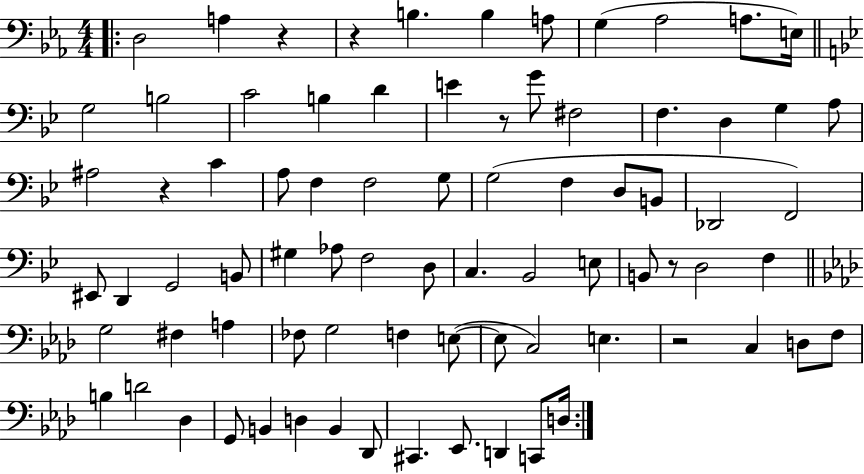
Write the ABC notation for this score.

X:1
T:
M:4/4
L:1/8
K:Eb clef=bass
|: D,4 =A,2 z2 | z2 =B,3 =B,2 =A, | (G,2 A,4 =A,3/2 =E,/2) ||
K:Bb clef=bass
G,4 =B,4 | C4 =B,2 D2 | =E2 z G ^F,4 | F,3 D,2 G,2 A, |
^A,4 z2 C2 | A, F,2 F,4 G, | (G,4 F,2 D, =B,, | _D,,4 F,,4) |
^E,, D,,2 G,,4 =B,, | ^G,2 _A, F,4 D, | C,3 B,,4 =E, | =B,, z D,4 F,2 ||
K:Ab clef=bass
G,4 ^F,2 =A,2 | _F, G,4 =F,2 (=E,- | =E, C,4) =E,3 | z4 C,2 =D, F, |
=B,2 =D4 _D,2 | G,, =B,,2 =D,2 =B,,2 _D,, | ^C,,3 E,,3/2 =D,,2 =C,, =D,/2 :|